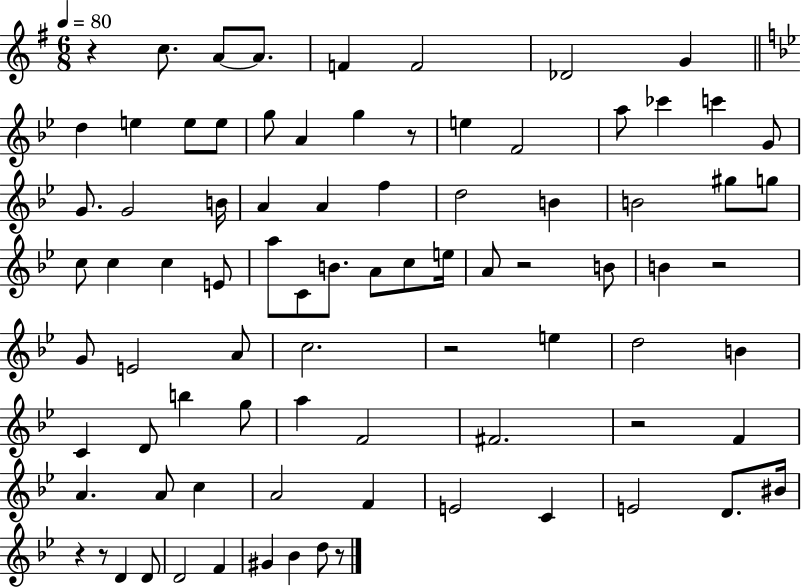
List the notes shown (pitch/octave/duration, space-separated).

R/q C5/e. A4/e A4/e. F4/q F4/h Db4/h G4/q D5/q E5/q E5/e E5/e G5/e A4/q G5/q R/e E5/q F4/h A5/e Cb6/q C6/q G4/e G4/e. G4/h B4/s A4/q A4/q F5/q D5/h B4/q B4/h G#5/e G5/e C5/e C5/q C5/q E4/e A5/e C4/e B4/e. A4/e C5/e E5/s A4/e R/h B4/e B4/q R/h G4/e E4/h A4/e C5/h. R/h E5/q D5/h B4/q C4/q D4/e B5/q G5/e A5/q F4/h F#4/h. R/h F4/q A4/q. A4/e C5/q A4/h F4/q E4/h C4/q E4/h D4/e. B#4/s R/q R/e D4/q D4/e D4/h F4/q G#4/q Bb4/q D5/e R/e